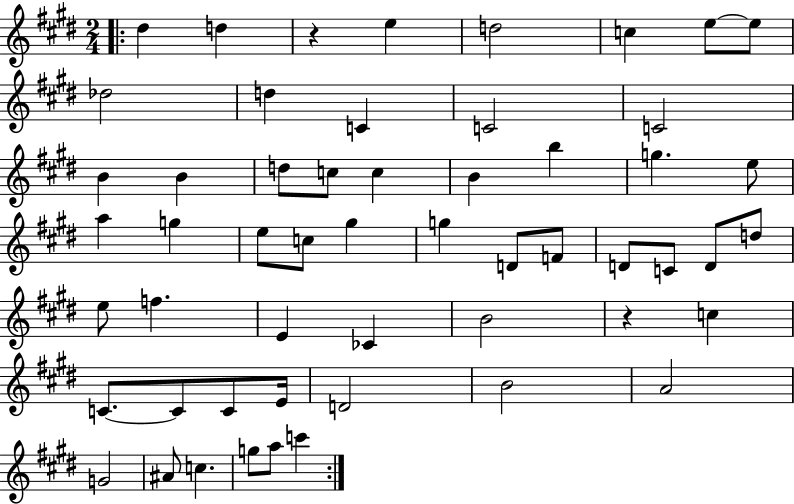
{
  \clef treble
  \numericTimeSignature
  \time 2/4
  \key e \major
  \repeat volta 2 { \bar ".|:" dis''4 d''4 | r4 e''4 | d''2 | c''4 e''8~ e''8 | \break des''2 | d''4 c'4 | c'2 | c'2 | \break b'4 b'4 | d''8 c''8 c''4 | b'4 b''4 | g''4. e''8 | \break a''4 g''4 | e''8 c''8 gis''4 | g''4 d'8 f'8 | d'8 c'8 d'8 d''8 | \break e''8 f''4. | e'4 ces'4 | b'2 | r4 c''4 | \break c'8.~ c'8 c'8 e'16 | d'2 | b'2 | a'2 | \break g'2 | ais'8 c''4. | g''8 a''8 c'''4 | }
}